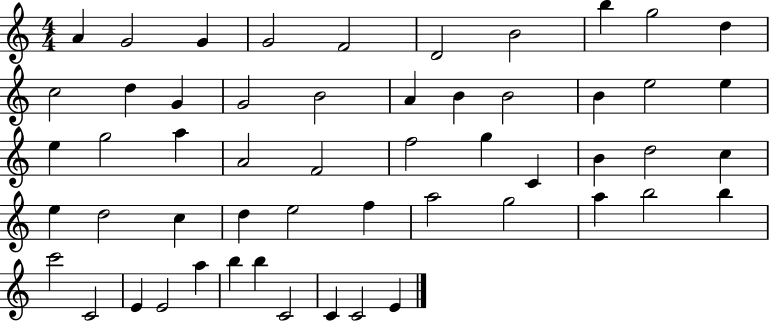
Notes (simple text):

A4/q G4/h G4/q G4/h F4/h D4/h B4/h B5/q G5/h D5/q C5/h D5/q G4/q G4/h B4/h A4/q B4/q B4/h B4/q E5/h E5/q E5/q G5/h A5/q A4/h F4/h F5/h G5/q C4/q B4/q D5/h C5/q E5/q D5/h C5/q D5/q E5/h F5/q A5/h G5/h A5/q B5/h B5/q C6/h C4/h E4/q E4/h A5/q B5/q B5/q C4/h C4/q C4/h E4/q